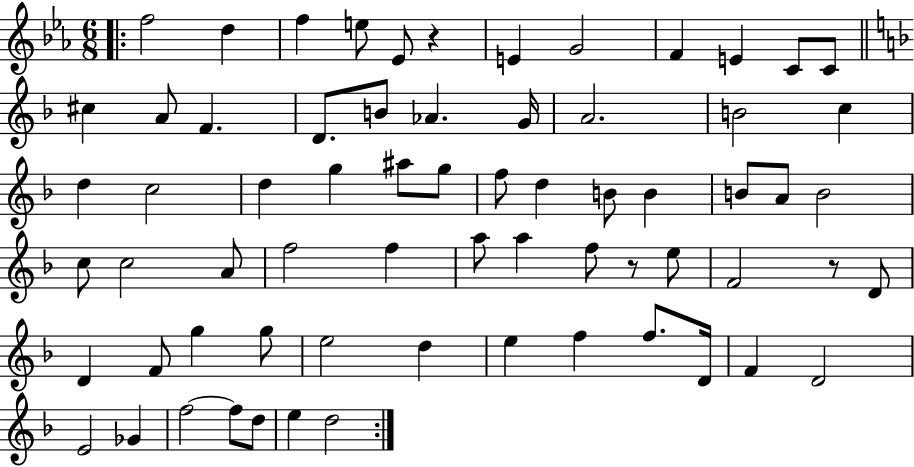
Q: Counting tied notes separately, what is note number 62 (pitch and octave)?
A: D5